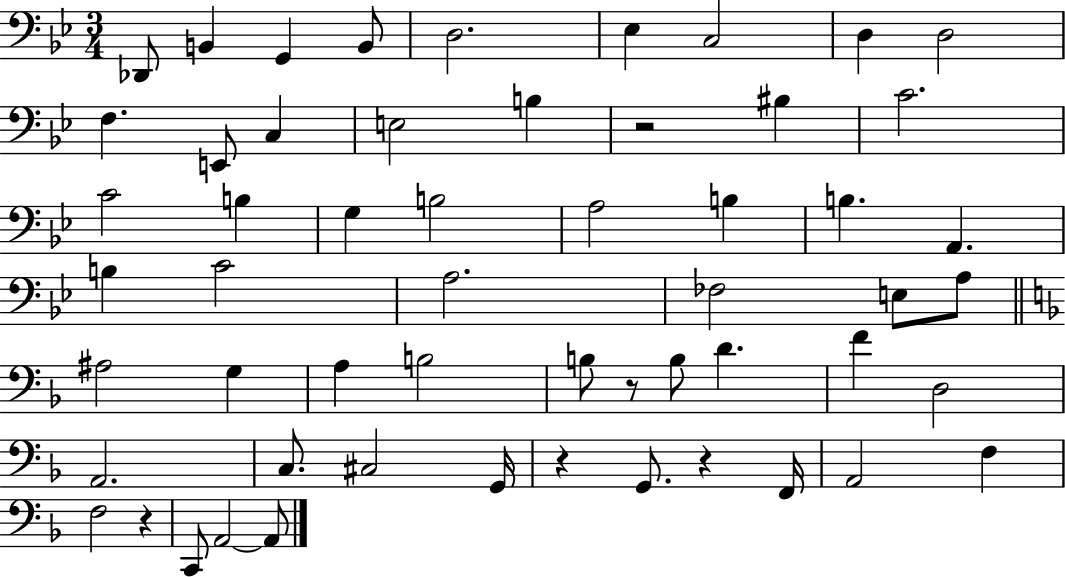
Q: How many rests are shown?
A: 5